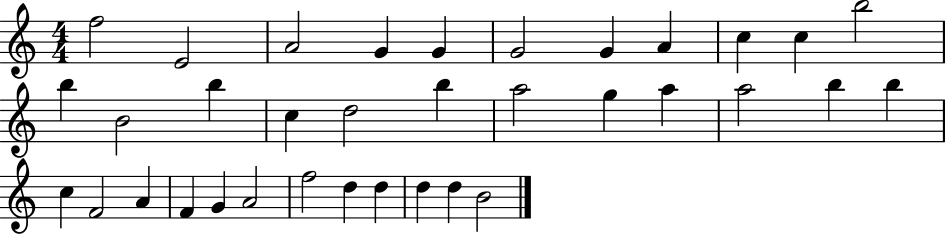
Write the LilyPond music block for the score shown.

{
  \clef treble
  \numericTimeSignature
  \time 4/4
  \key c \major
  f''2 e'2 | a'2 g'4 g'4 | g'2 g'4 a'4 | c''4 c''4 b''2 | \break b''4 b'2 b''4 | c''4 d''2 b''4 | a''2 g''4 a''4 | a''2 b''4 b''4 | \break c''4 f'2 a'4 | f'4 g'4 a'2 | f''2 d''4 d''4 | d''4 d''4 b'2 | \break \bar "|."
}